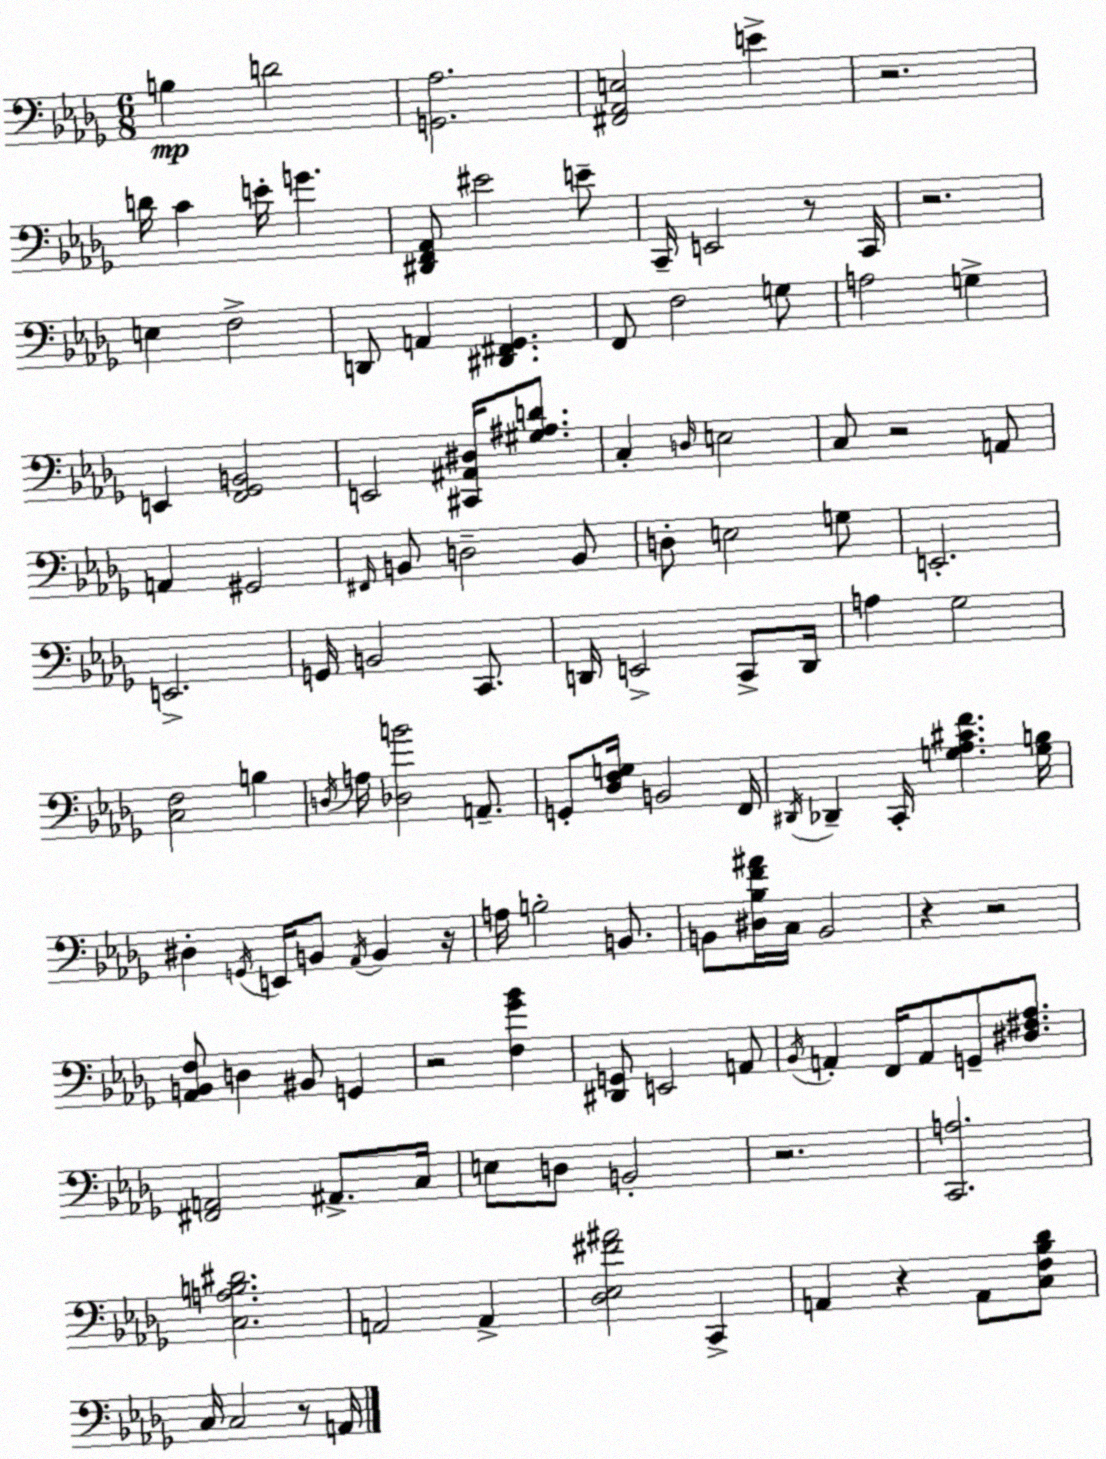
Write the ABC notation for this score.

X:1
T:
M:6/8
L:1/8
K:Bbm clef=bass
!mp!=B,2 =D4 | [=G,,A,]6 | [^F,,A,,=E,]4 !accent!=E2 | z6 |
=D/2 C2 .=E/2 =G3 | [^D,,F,,A,,] ^E4 !tenuto!=E | !tenuto!C,,/2 =E,,4 z C,,/2 | z6 |
=E,2 !accent!F,4 | =D,, =A,,2 [^D,,^F,,G,,]3 | F,, F,4 =G, | =A,4 !accent!=G,2 |
=E,,2 [F,,G,,=B,,]4 | =E,,4 [^C,,^A,,^D,]/2 [^G,^A,=D]3/2 | .C,2 {=D,/2} =E,4 | C, z4 =A,, |
=A,,2 ^G,,4 | {^F,,/2} =B,, !tenuto!=D,4 =B,, | .=D, =E,4 =G, | .=E,,6 |
!accent!=E,,6 | =G,,/2 =B,,4 C,,3/2 | =D,,/2 !accent!=E,,4 !accent!C,, =D,,/2 | =A,2 G,4 |
[C,F,]4 =B,2 | {/=D,/2} =A,/2 [_D,=B]4 !tenuto!=A,,3/2 | .=G,, [D,F,=G,]/2 =B,,4 F,,/2 | {/^D,,/2} !tenuto!_D,,2 .C,,/2 [=G,A,^CF]3 [=G,=B,]/2 |
.^D,2 {/=G,,/2} =E,,/2 =B,, {/A,,/2} =B,,2 z/2 | =A,/2 .=B,4 =B,,3/2 | =B,, [^D,_B,F^A]/2 C,/2 =B,,4 | z2 z4 |
[A,,=B,,F,] =D,2 ^B,, =G,,2 | z4 [F,GB]2 | [^D,,=G,,] =E,,4 =A,, | {/B,,/2} .=A,,2 F,,/2 =A,, !tenuto!=G,, [^D,^F,_A,]3/2 |
[^F,,=A,,]4 !accent!^A,,3/2 C,/2 | =E, =D, .=B,,4 | z6 | [C,,=A,]6 |
[C,=A,=B,^D]6 | =A,,4 !accent!=A,,2 | [D,E,^F^A]4 !accent!C,,2 | =A,,2 z2 =A,, [C,F,B,D] |
C,/2 C,4 z =A,,/2 |]